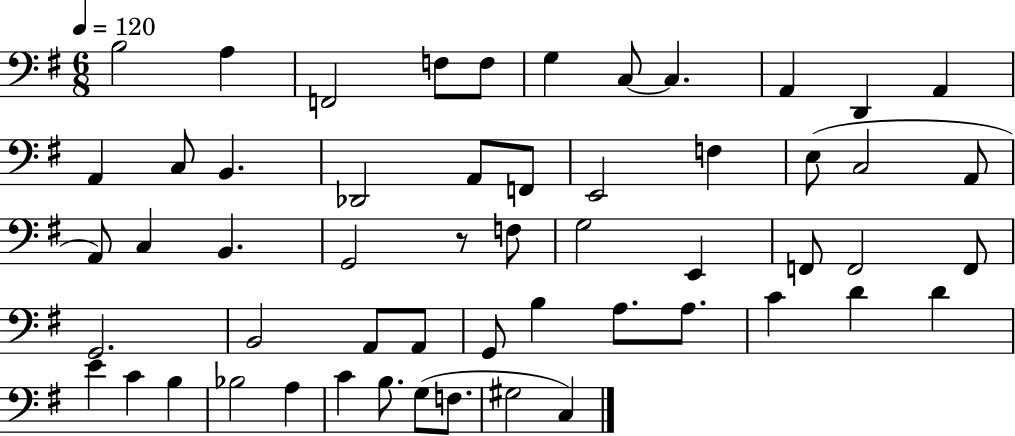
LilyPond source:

{
  \clef bass
  \numericTimeSignature
  \time 6/8
  \key g \major
  \tempo 4 = 120
  b2 a4 | f,2 f8 f8 | g4 c8~ c4. | a,4 d,4 a,4 | \break a,4 c8 b,4. | des,2 a,8 f,8 | e,2 f4 | e8( c2 a,8 | \break a,8) c4 b,4. | g,2 r8 f8 | g2 e,4 | f,8 f,2 f,8 | \break g,2. | b,2 a,8 a,8 | g,8 b4 a8. a8. | c'4 d'4 d'4 | \break e'4 c'4 b4 | bes2 a4 | c'4 b8. g8( f8. | gis2 c4) | \break \bar "|."
}